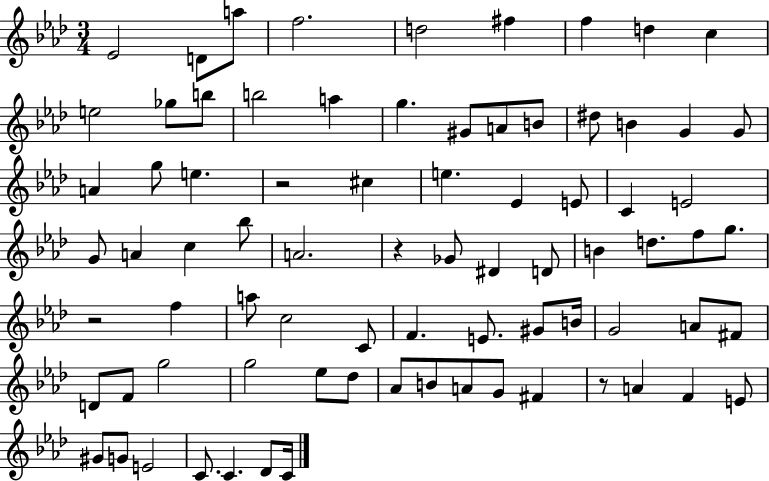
{
  \clef treble
  \numericTimeSignature
  \time 3/4
  \key aes \major
  ees'2 d'8 a''8 | f''2. | d''2 fis''4 | f''4 d''4 c''4 | \break e''2 ges''8 b''8 | b''2 a''4 | g''4. gis'8 a'8 b'8 | dis''8 b'4 g'4 g'8 | \break a'4 g''8 e''4. | r2 cis''4 | e''4. ees'4 e'8 | c'4 e'2 | \break g'8 a'4 c''4 bes''8 | a'2. | r4 ges'8 dis'4 d'8 | b'4 d''8. f''8 g''8. | \break r2 f''4 | a''8 c''2 c'8 | f'4. e'8. gis'8 b'16 | g'2 a'8 fis'8 | \break d'8 f'8 g''2 | g''2 ees''8 des''8 | aes'8 b'8 a'8 g'8 fis'4 | r8 a'4 f'4 e'8 | \break gis'8 g'8 e'2 | c'8. c'4. des'8 c'16 | \bar "|."
}